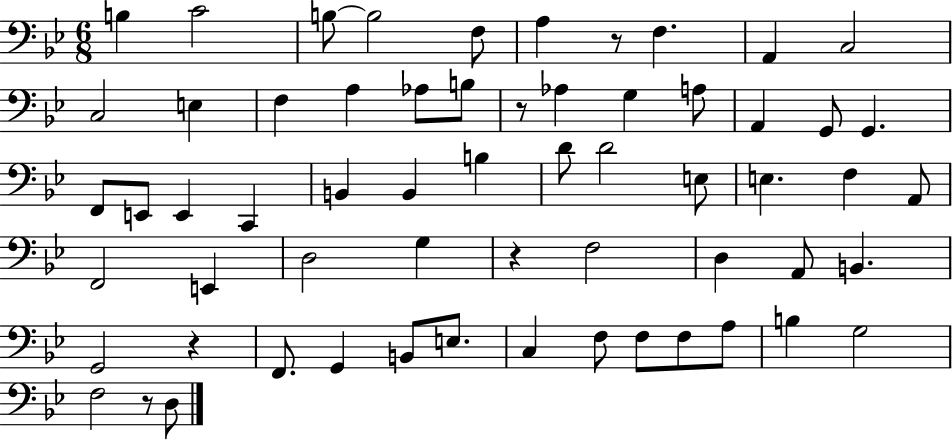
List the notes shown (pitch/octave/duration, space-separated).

B3/q C4/h B3/e B3/h F3/e A3/q R/e F3/q. A2/q C3/h C3/h E3/q F3/q A3/q Ab3/e B3/e R/e Ab3/q G3/q A3/e A2/q G2/e G2/q. F2/e E2/e E2/q C2/q B2/q B2/q B3/q D4/e D4/h E3/e E3/q. F3/q A2/e F2/h E2/q D3/h G3/q R/q F3/h D3/q A2/e B2/q. G2/h R/q F2/e. G2/q B2/e E3/e. C3/q F3/e F3/e F3/e A3/e B3/q G3/h F3/h R/e D3/e